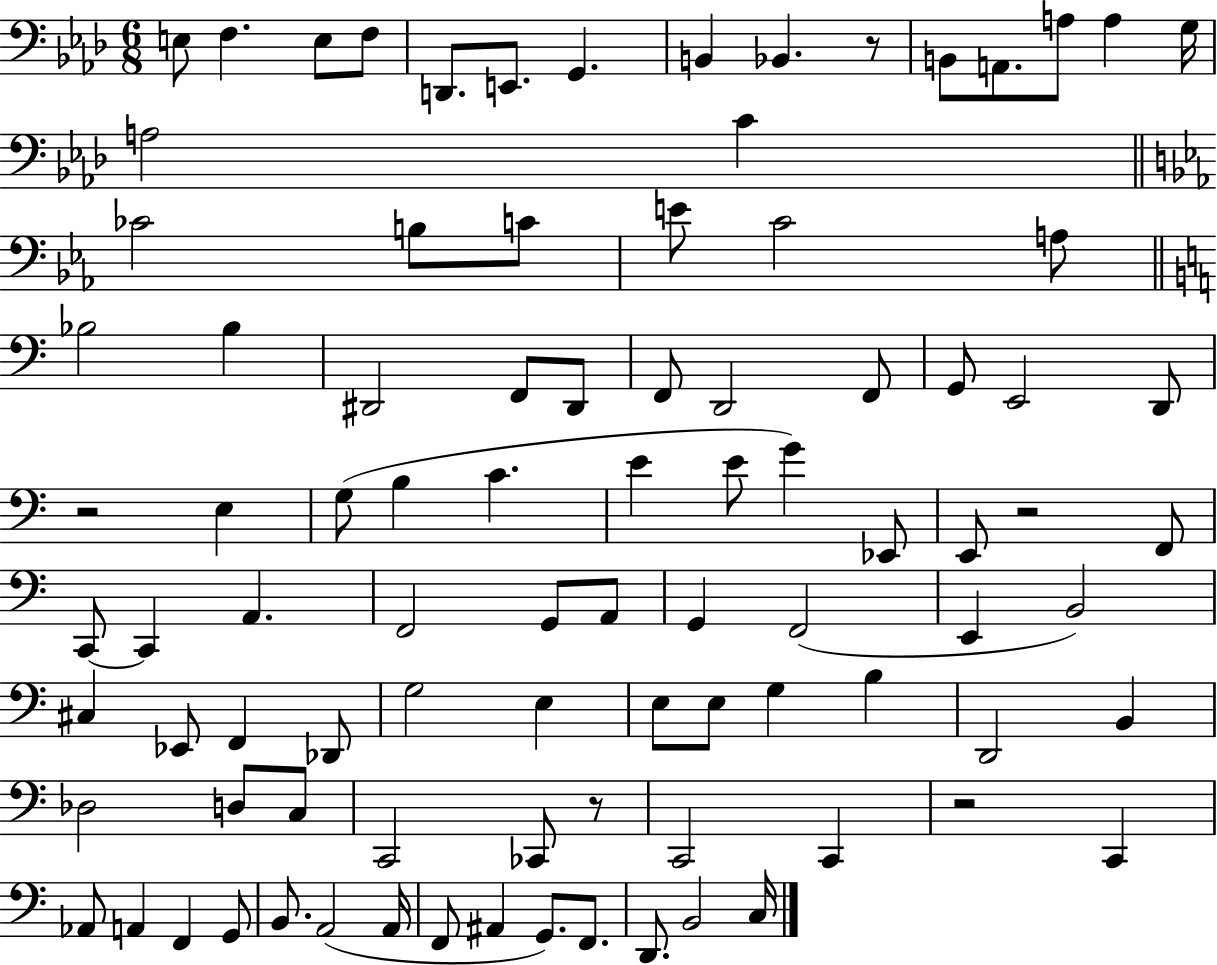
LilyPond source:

{
  \clef bass
  \numericTimeSignature
  \time 6/8
  \key aes \major
  e8 f4. e8 f8 | d,8. e,8. g,4. | b,4 bes,4. r8 | b,8 a,8. a8 a4 g16 | \break a2 c'4 | \bar "||" \break \key ees \major ces'2 b8 c'8 | e'8 c'2 a8 | \bar "||" \break \key c \major bes2 bes4 | dis,2 f,8 dis,8 | f,8 d,2 f,8 | g,8 e,2 d,8 | \break r2 e4 | g8( b4 c'4. | e'4 e'8 g'4) ees,8 | e,8 r2 f,8 | \break c,8~ c,4 a,4. | f,2 g,8 a,8 | g,4 f,2( | e,4 b,2) | \break cis4 ees,8 f,4 des,8 | g2 e4 | e8 e8 g4 b4 | d,2 b,4 | \break des2 d8 c8 | c,2 ces,8 r8 | c,2 c,4 | r2 c,4 | \break aes,8 a,4 f,4 g,8 | b,8. a,2( a,16 | f,8 ais,4 g,8.) f,8. | d,8. b,2 c16 | \break \bar "|."
}